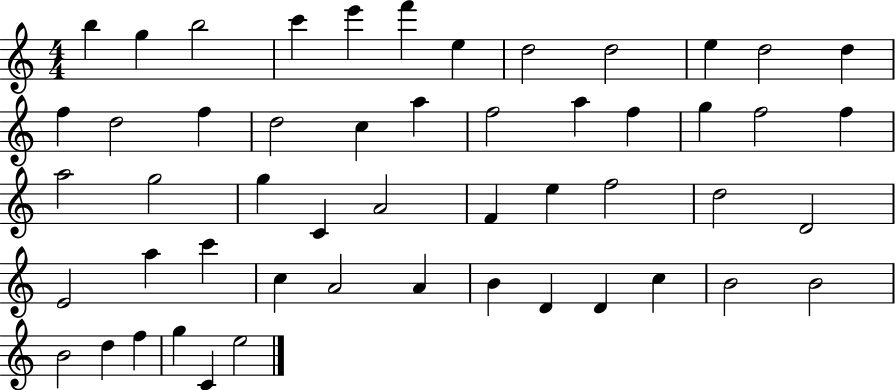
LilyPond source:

{
  \clef treble
  \numericTimeSignature
  \time 4/4
  \key c \major
  b''4 g''4 b''2 | c'''4 e'''4 f'''4 e''4 | d''2 d''2 | e''4 d''2 d''4 | \break f''4 d''2 f''4 | d''2 c''4 a''4 | f''2 a''4 f''4 | g''4 f''2 f''4 | \break a''2 g''2 | g''4 c'4 a'2 | f'4 e''4 f''2 | d''2 d'2 | \break e'2 a''4 c'''4 | c''4 a'2 a'4 | b'4 d'4 d'4 c''4 | b'2 b'2 | \break b'2 d''4 f''4 | g''4 c'4 e''2 | \bar "|."
}